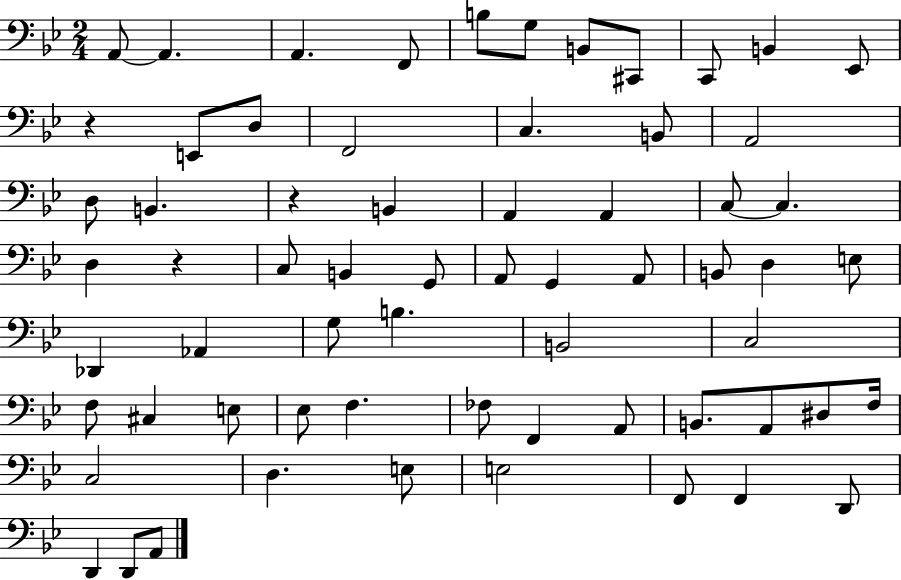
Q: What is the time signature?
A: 2/4